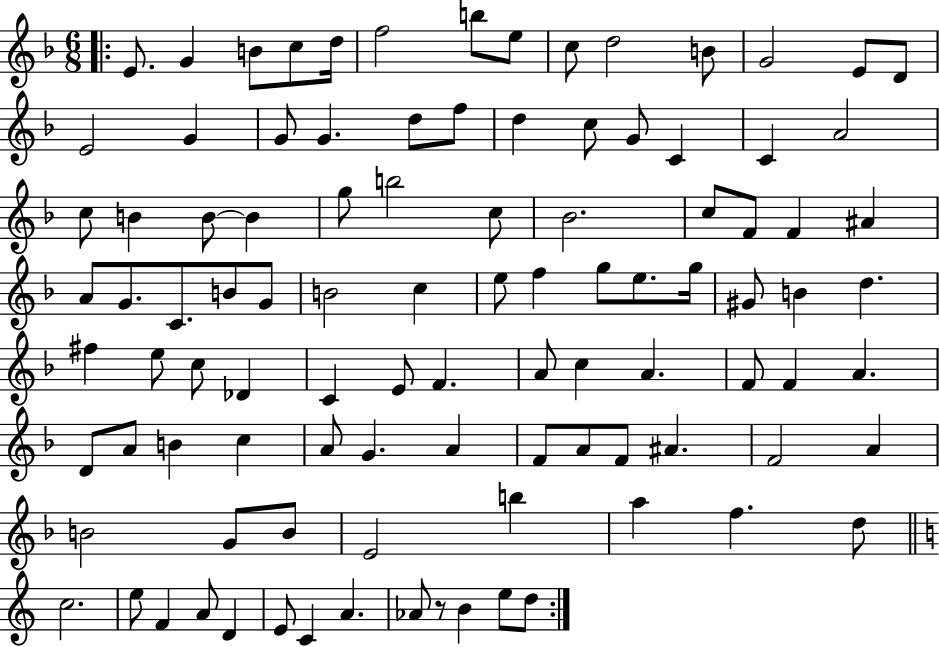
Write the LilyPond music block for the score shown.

{
  \clef treble
  \numericTimeSignature
  \time 6/8
  \key f \major
  \repeat volta 2 { \bar ".|:" e'8. g'4 b'8 c''8 d''16 | f''2 b''8 e''8 | c''8 d''2 b'8 | g'2 e'8 d'8 | \break e'2 g'4 | g'8 g'4. d''8 f''8 | d''4 c''8 g'8 c'4 | c'4 a'2 | \break c''8 b'4 b'8~ b'4 | g''8 b''2 c''8 | bes'2. | c''8 f'8 f'4 ais'4 | \break a'8 g'8. c'8. b'8 g'8 | b'2 c''4 | e''8 f''4 g''8 e''8. g''16 | gis'8 b'4 d''4. | \break fis''4 e''8 c''8 des'4 | c'4 e'8 f'4. | a'8 c''4 a'4. | f'8 f'4 a'4. | \break d'8 a'8 b'4 c''4 | a'8 g'4. a'4 | f'8 a'8 f'8 ais'4. | f'2 a'4 | \break b'2 g'8 b'8 | e'2 b''4 | a''4 f''4. d''8 | \bar "||" \break \key c \major c''2. | e''8 f'4 a'8 d'4 | e'8 c'4 a'4. | aes'8 r8 b'4 e''8 d''8 | \break }
}